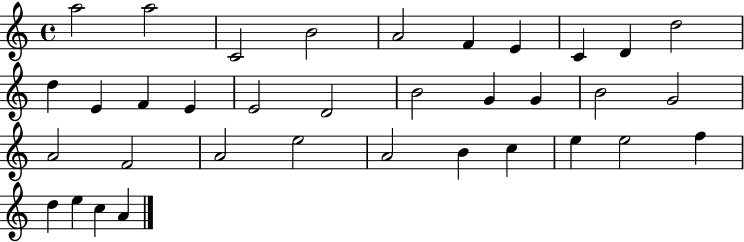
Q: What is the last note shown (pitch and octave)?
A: A4